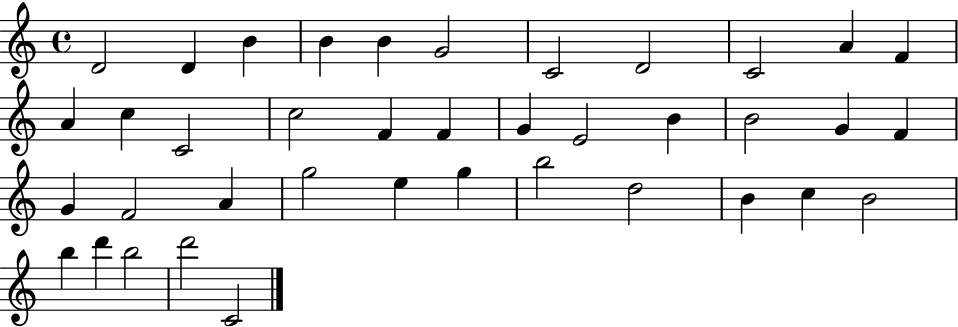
D4/h D4/q B4/q B4/q B4/q G4/h C4/h D4/h C4/h A4/q F4/q A4/q C5/q C4/h C5/h F4/q F4/q G4/q E4/h B4/q B4/h G4/q F4/q G4/q F4/h A4/q G5/h E5/q G5/q B5/h D5/h B4/q C5/q B4/h B5/q D6/q B5/h D6/h C4/h